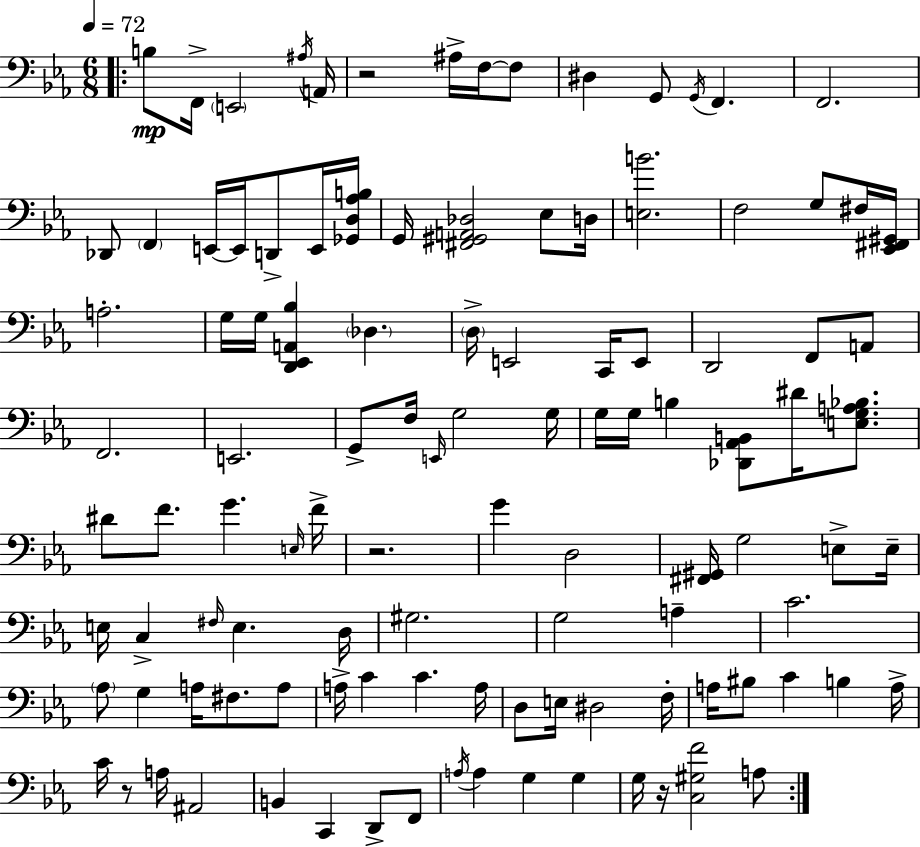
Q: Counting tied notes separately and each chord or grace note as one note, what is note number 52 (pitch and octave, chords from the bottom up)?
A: [Db2,Ab2,B2]